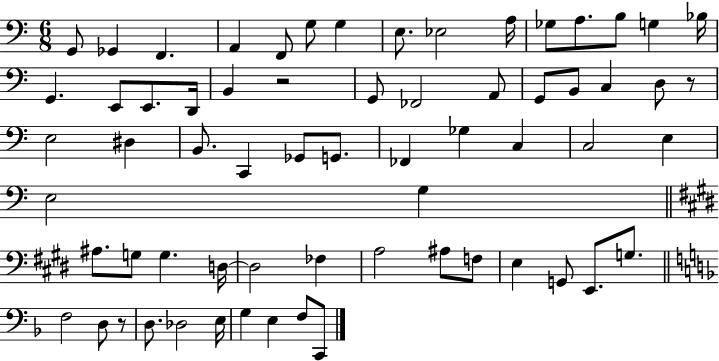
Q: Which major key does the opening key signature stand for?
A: C major